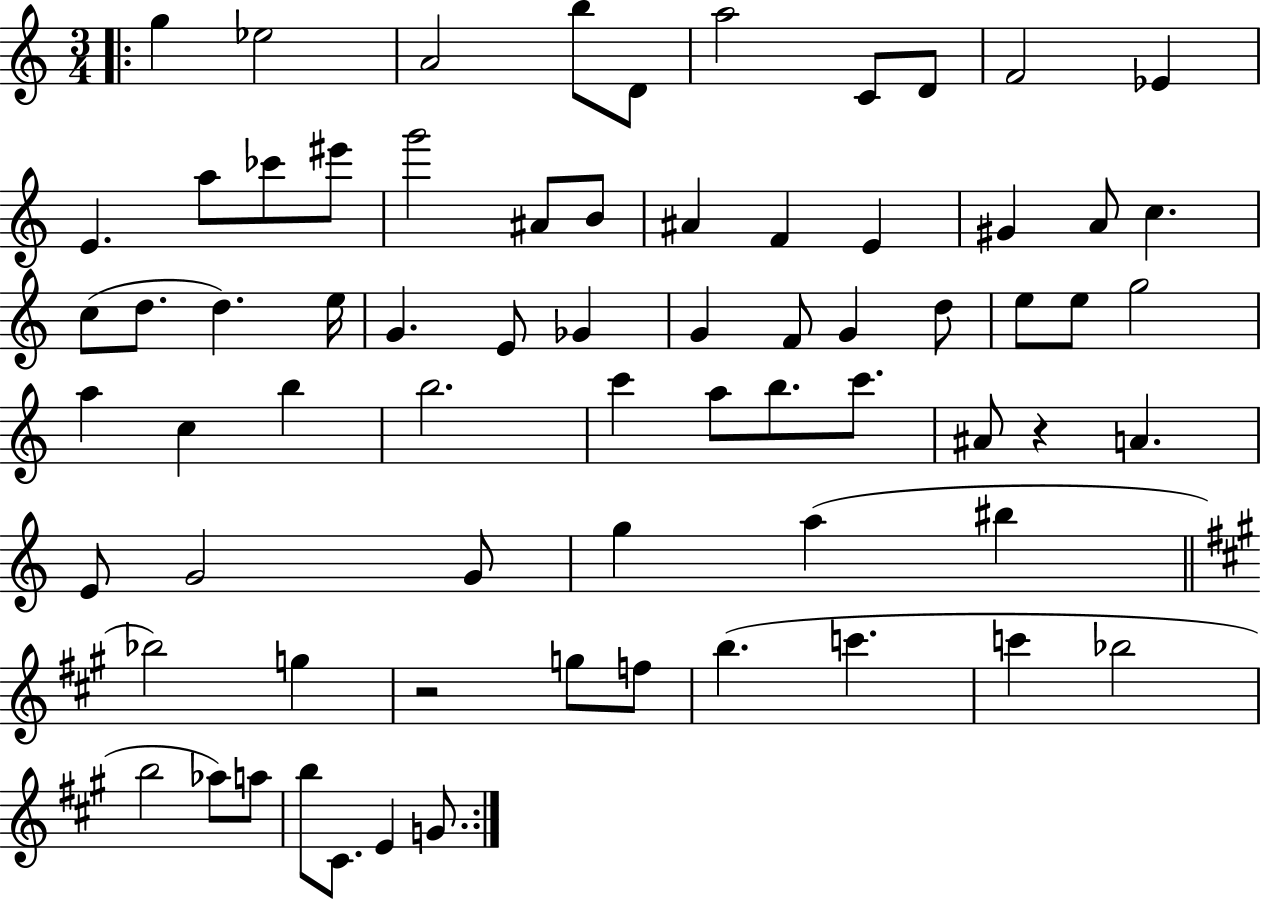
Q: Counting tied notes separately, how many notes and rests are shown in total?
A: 70